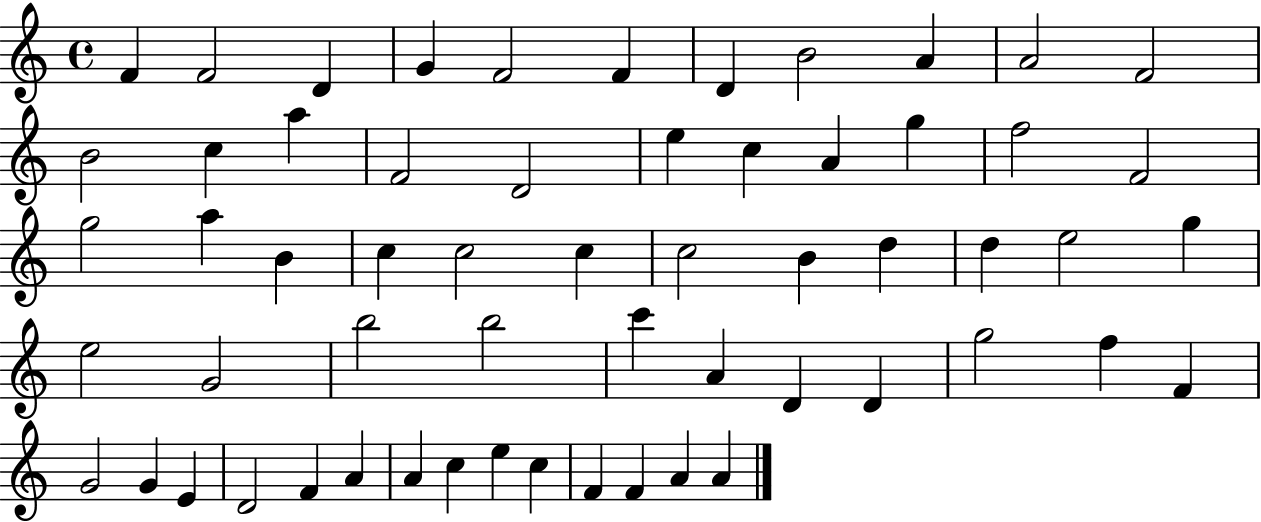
{
  \clef treble
  \time 4/4
  \defaultTimeSignature
  \key c \major
  f'4 f'2 d'4 | g'4 f'2 f'4 | d'4 b'2 a'4 | a'2 f'2 | \break b'2 c''4 a''4 | f'2 d'2 | e''4 c''4 a'4 g''4 | f''2 f'2 | \break g''2 a''4 b'4 | c''4 c''2 c''4 | c''2 b'4 d''4 | d''4 e''2 g''4 | \break e''2 g'2 | b''2 b''2 | c'''4 a'4 d'4 d'4 | g''2 f''4 f'4 | \break g'2 g'4 e'4 | d'2 f'4 a'4 | a'4 c''4 e''4 c''4 | f'4 f'4 a'4 a'4 | \break \bar "|."
}